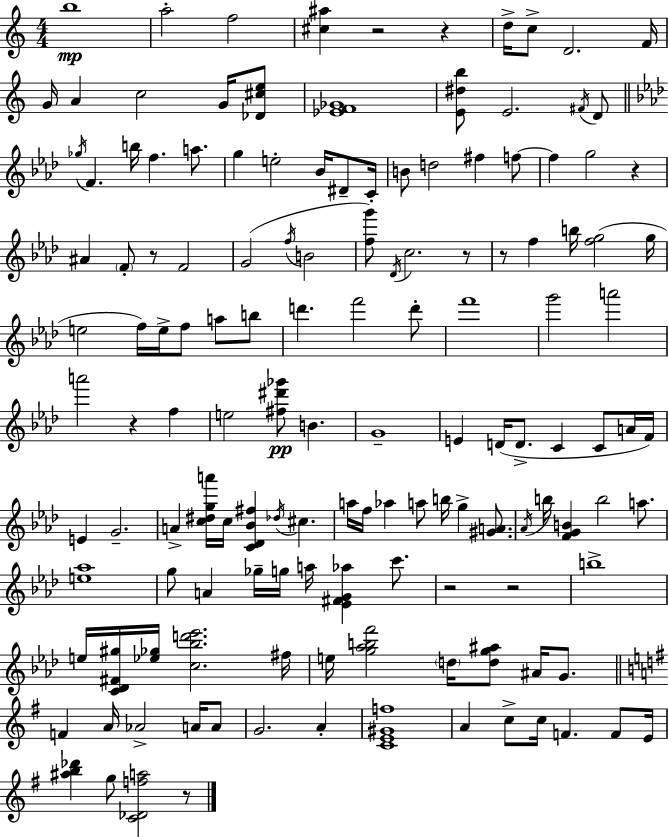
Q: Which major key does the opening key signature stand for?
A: C major